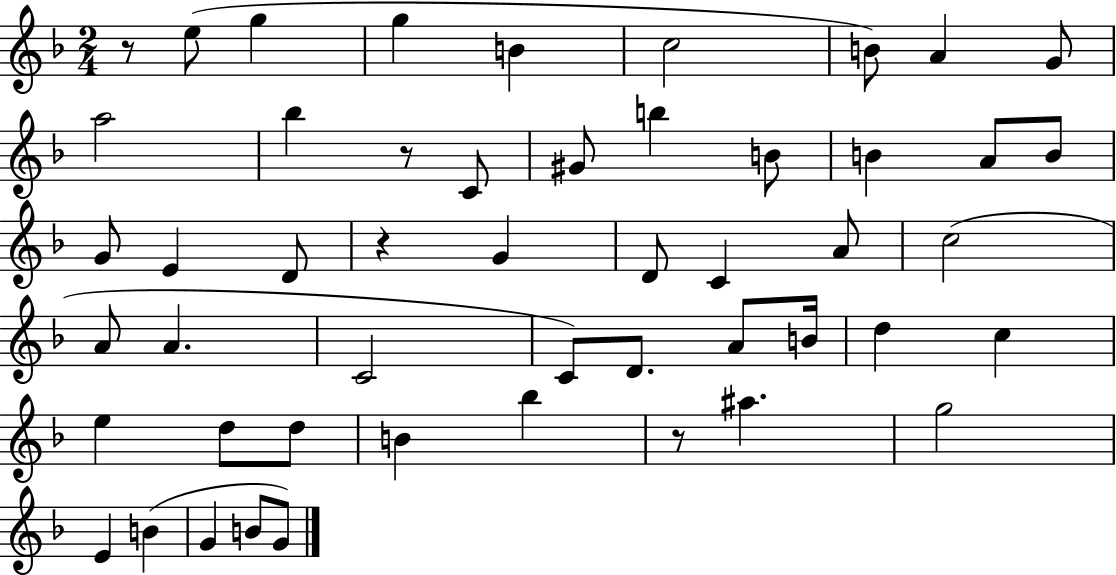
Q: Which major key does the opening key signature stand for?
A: F major